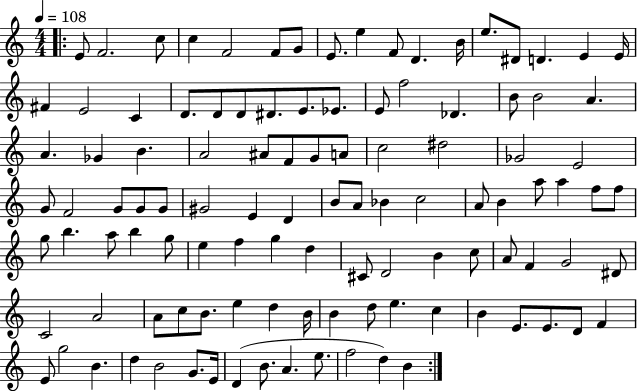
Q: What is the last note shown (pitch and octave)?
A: B4